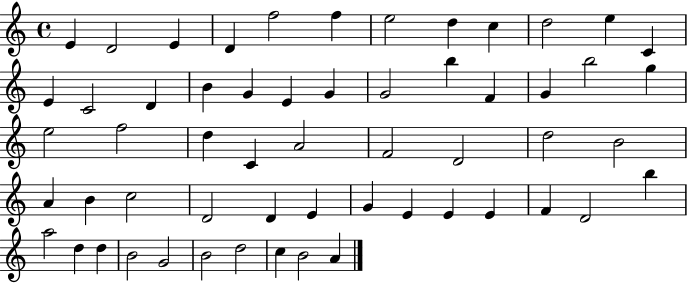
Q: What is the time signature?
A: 4/4